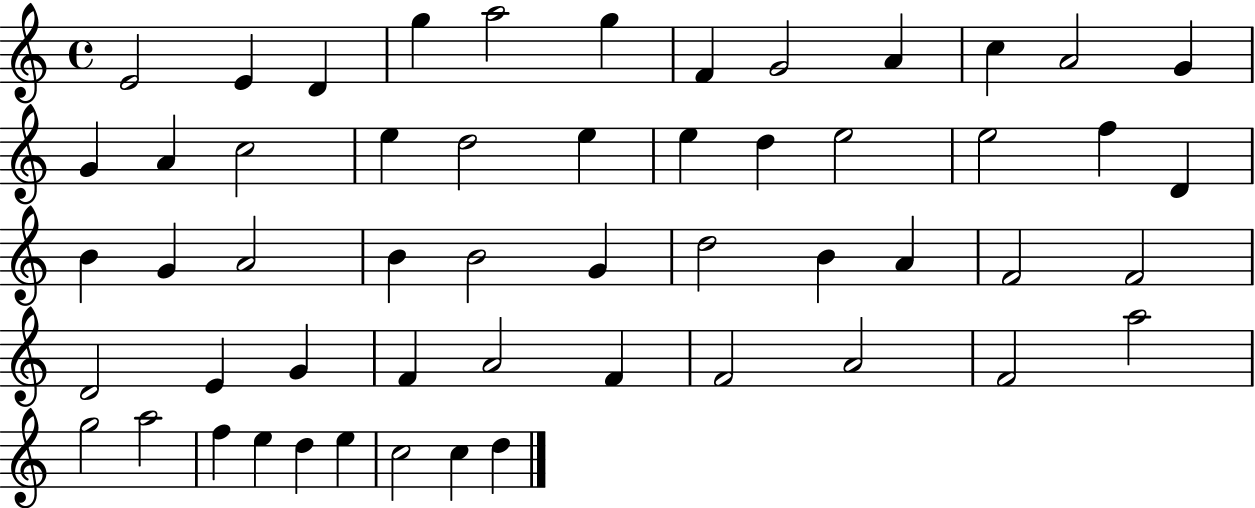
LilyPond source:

{
  \clef treble
  \time 4/4
  \defaultTimeSignature
  \key c \major
  e'2 e'4 d'4 | g''4 a''2 g''4 | f'4 g'2 a'4 | c''4 a'2 g'4 | \break g'4 a'4 c''2 | e''4 d''2 e''4 | e''4 d''4 e''2 | e''2 f''4 d'4 | \break b'4 g'4 a'2 | b'4 b'2 g'4 | d''2 b'4 a'4 | f'2 f'2 | \break d'2 e'4 g'4 | f'4 a'2 f'4 | f'2 a'2 | f'2 a''2 | \break g''2 a''2 | f''4 e''4 d''4 e''4 | c''2 c''4 d''4 | \bar "|."
}